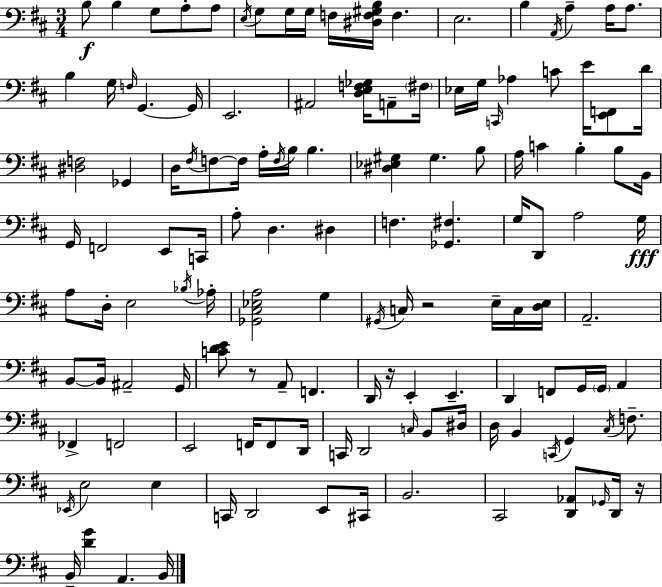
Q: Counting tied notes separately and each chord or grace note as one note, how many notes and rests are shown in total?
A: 132